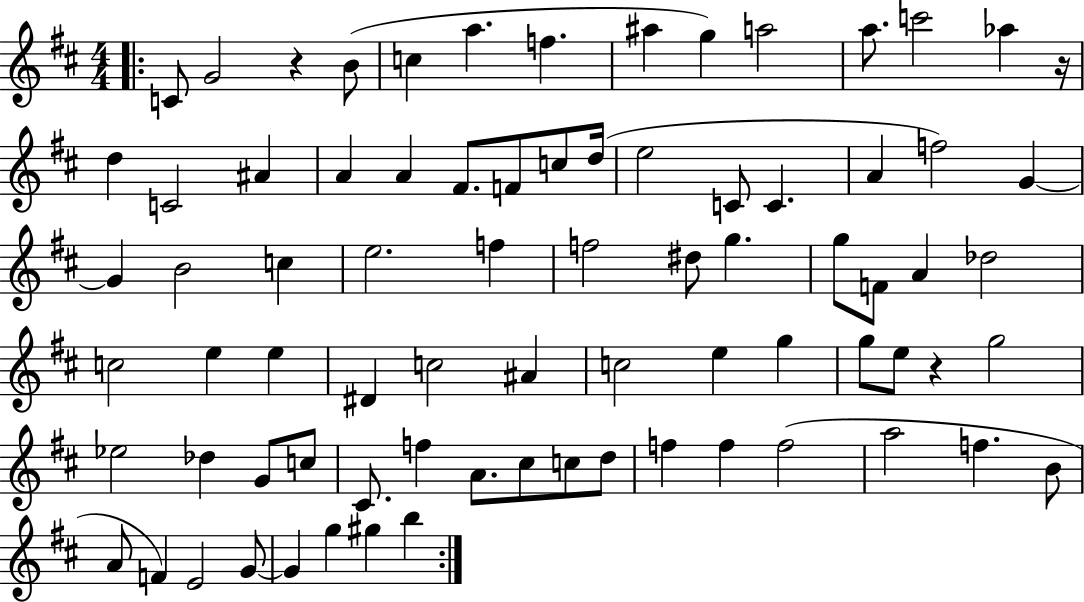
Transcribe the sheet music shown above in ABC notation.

X:1
T:
M:4/4
L:1/8
K:D
|: =C G4 z2 (B | =c2 a3 =f3 | ^a2 g2) =a4 | a3/2 =c'4 _a2 z/2 |
d2 =C4 ^A2 | A2 A2 F3/2 =F =c (d/2 | e4 =C =C3 | A2 =f4) G2- |
G2 B4 =c2 | e6 =f2 | =f4 ^d g3 | g =F A2 _d4 |
=c4 e2 e2 | ^D2 =c4 ^A2 | =c4 e2 g2 | g e z2 g4 |
_e4 _d2 G =c | C3/2 =f2 A3/2 c =c d | =f2 =f2 (=f4 | a4 =f3 B |
A =F2) E4 G- | G2 g2 ^g2 b2 :|